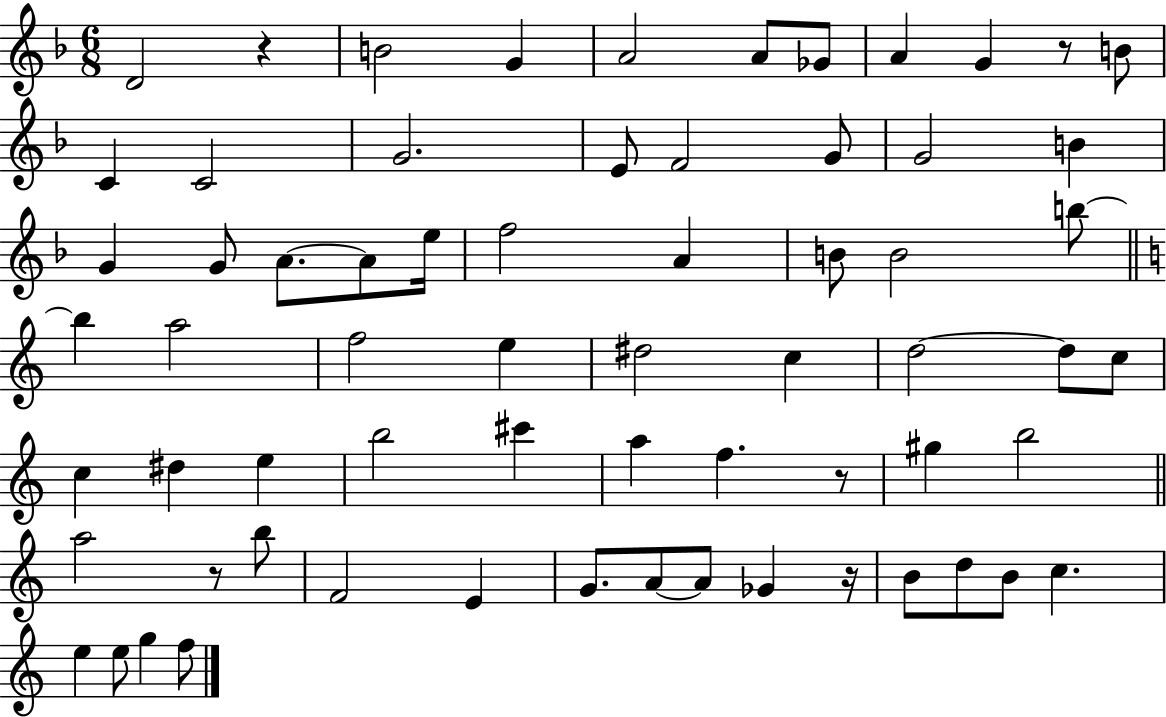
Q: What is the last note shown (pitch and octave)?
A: F5